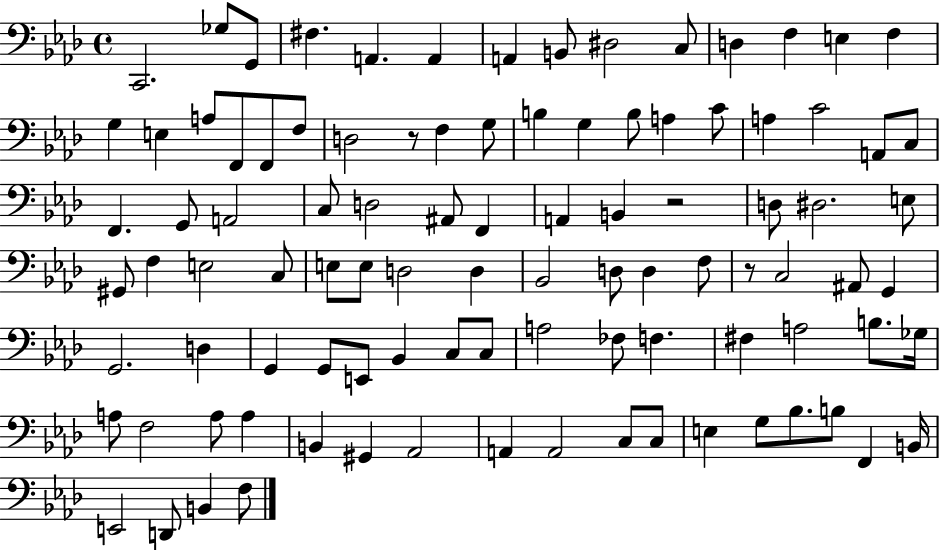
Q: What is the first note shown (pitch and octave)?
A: C2